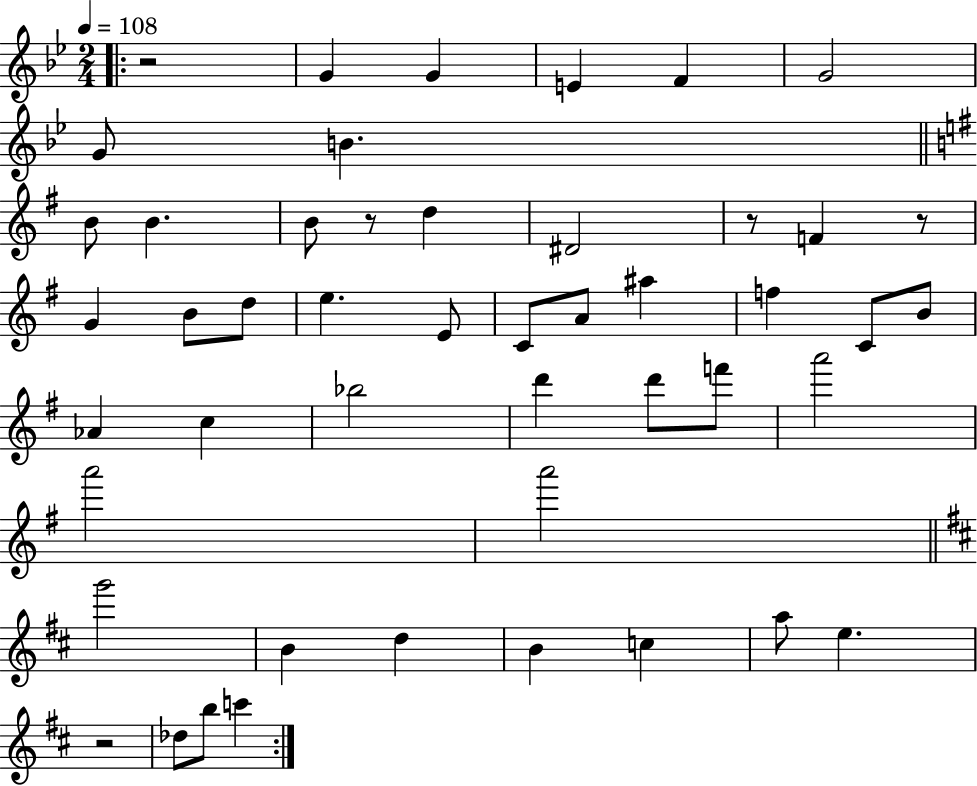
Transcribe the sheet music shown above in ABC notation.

X:1
T:
M:2/4
L:1/8
Q:1/4=108
K:Bb
|: z4 | G2 G2 | =E2 F2 | G4 |
G =B3 ||
K:Em
B B3 | B z d2 | ^D4 | z =F2 z |
G2 B d | e3 E | C A ^a2 | =f2 C B |
_A2 c2 | _b4 | d'2 d' =f' | a'4 |
a'4 | a'4 ||
K:D
g'4 | B2 d2 | B2 =c2 | a e3 |
z4 | _d b =c'2 :|